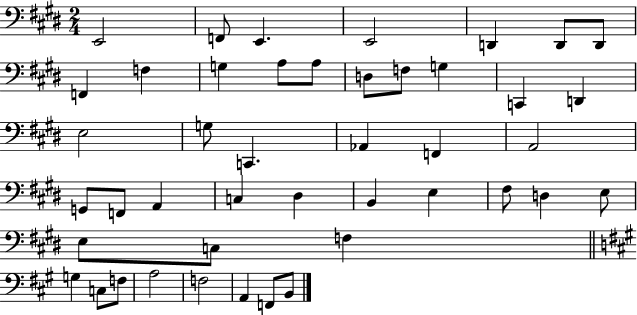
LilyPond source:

{
  \clef bass
  \numericTimeSignature
  \time 2/4
  \key e \major
  e,2 | f,8 e,4. | e,2 | d,4 d,8 d,8 | \break f,4 f4 | g4 a8 a8 | d8 f8 g4 | c,4 d,4 | \break e2 | g8 c,4. | aes,4 f,4 | a,2 | \break g,8 f,8 a,4 | c4 dis4 | b,4 e4 | fis8 d4 e8 | \break e8 c8 f4 | \bar "||" \break \key a \major g4 c8 f8 | a2 | f2 | a,4 f,8 b,8 | \break \bar "|."
}